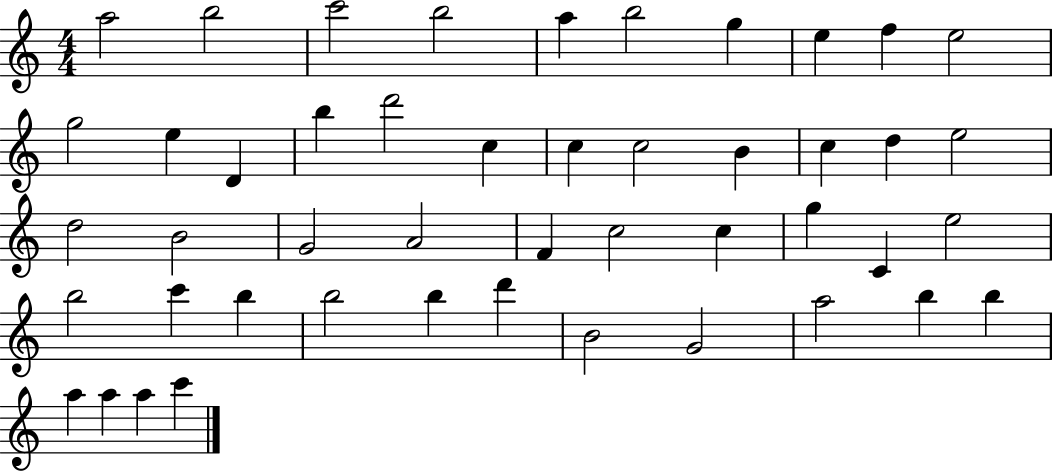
A5/h B5/h C6/h B5/h A5/q B5/h G5/q E5/q F5/q E5/h G5/h E5/q D4/q B5/q D6/h C5/q C5/q C5/h B4/q C5/q D5/q E5/h D5/h B4/h G4/h A4/h F4/q C5/h C5/q G5/q C4/q E5/h B5/h C6/q B5/q B5/h B5/q D6/q B4/h G4/h A5/h B5/q B5/q A5/q A5/q A5/q C6/q